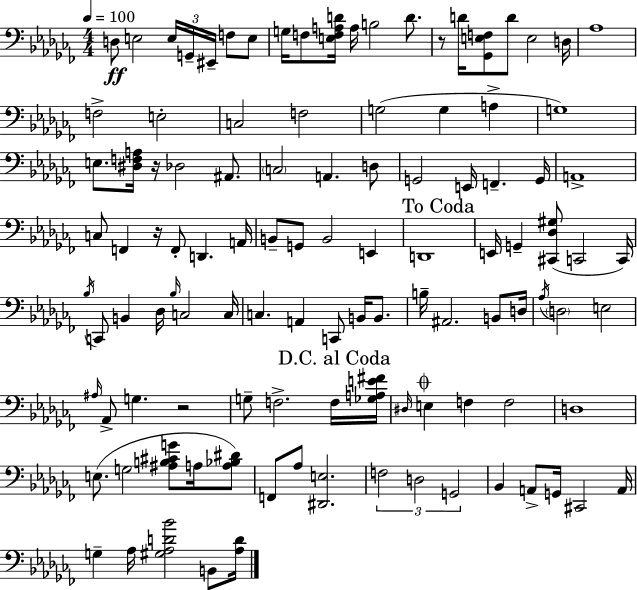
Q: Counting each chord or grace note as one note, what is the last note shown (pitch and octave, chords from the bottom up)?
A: [Ab3,D4]